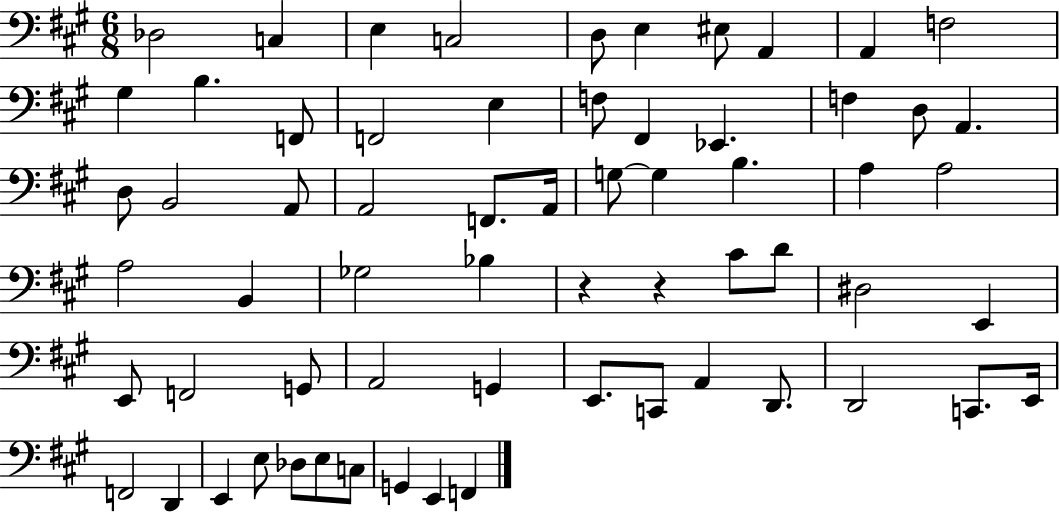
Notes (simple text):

Db3/h C3/q E3/q C3/h D3/e E3/q E#3/e A2/q A2/q F3/h G#3/q B3/q. F2/e F2/h E3/q F3/e F#2/q Eb2/q. F3/q D3/e A2/q. D3/e B2/h A2/e A2/h F2/e. A2/s G3/e G3/q B3/q. A3/q A3/h A3/h B2/q Gb3/h Bb3/q R/q R/q C#4/e D4/e D#3/h E2/q E2/e F2/h G2/e A2/h G2/q E2/e. C2/e A2/q D2/e. D2/h C2/e. E2/s F2/h D2/q E2/q E3/e Db3/e E3/e C3/e G2/q E2/q F2/q